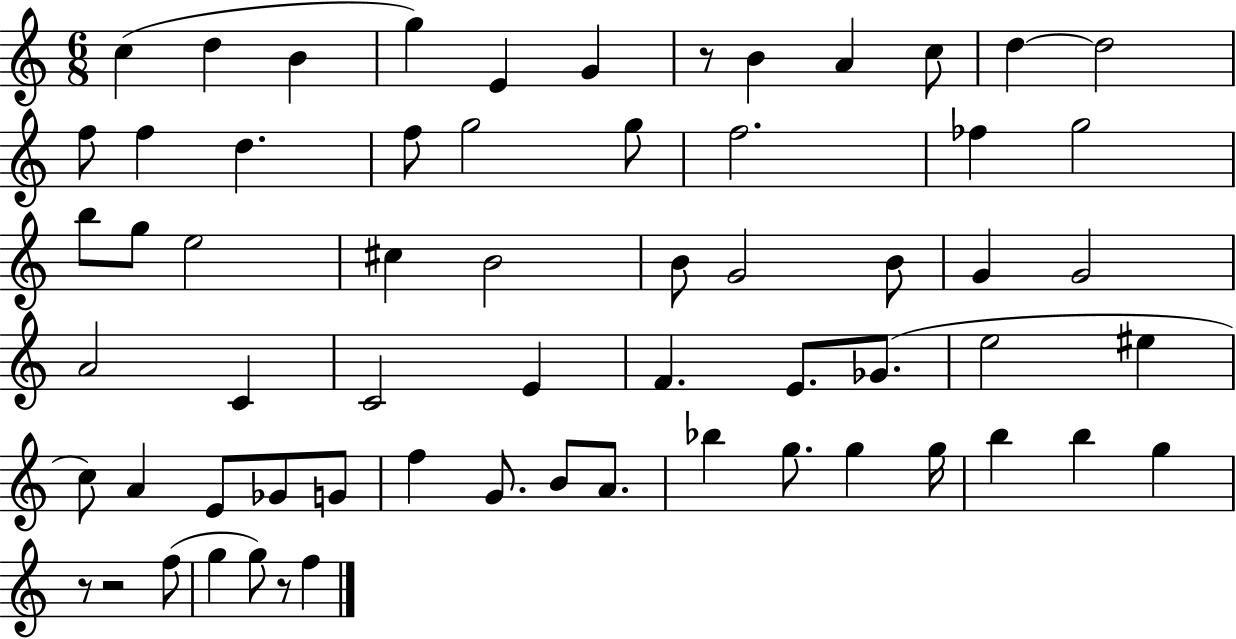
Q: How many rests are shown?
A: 4